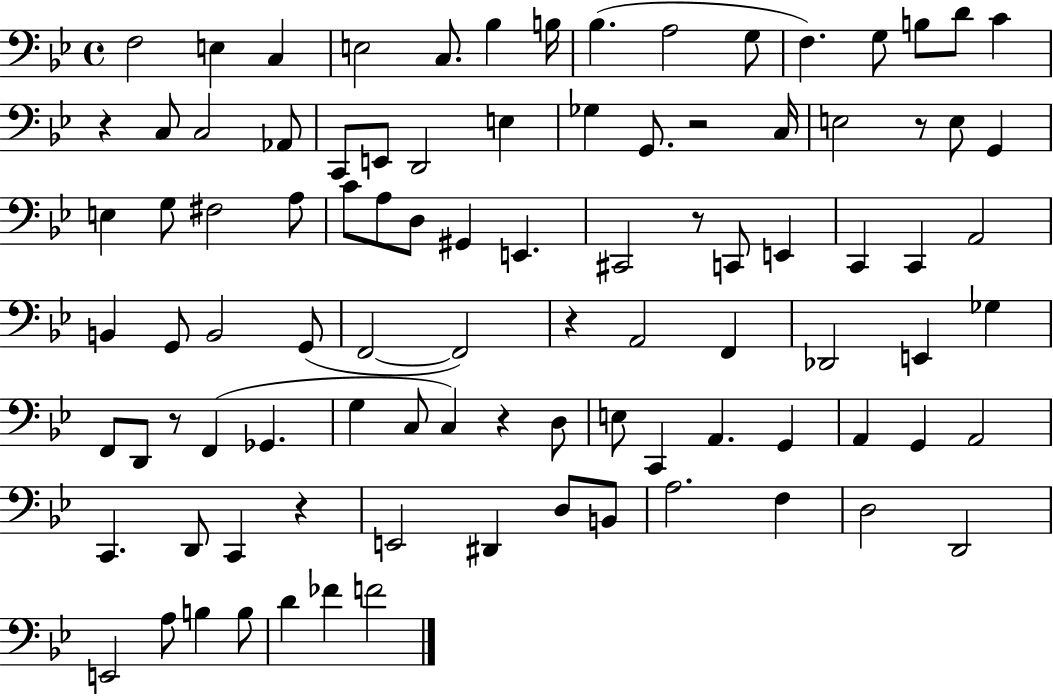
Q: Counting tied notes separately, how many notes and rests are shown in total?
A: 95